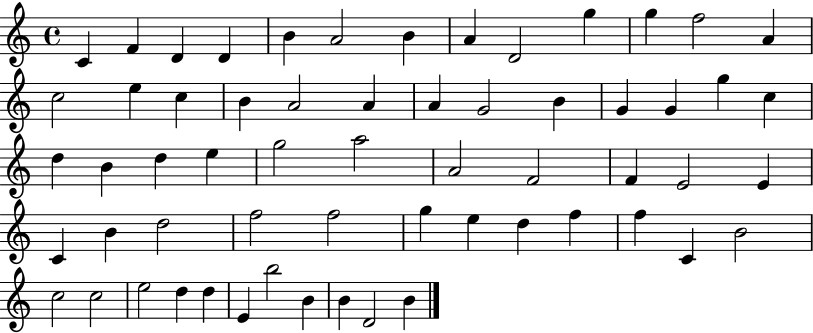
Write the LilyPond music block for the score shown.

{
  \clef treble
  \time 4/4
  \defaultTimeSignature
  \key c \major
  c'4 f'4 d'4 d'4 | b'4 a'2 b'4 | a'4 d'2 g''4 | g''4 f''2 a'4 | \break c''2 e''4 c''4 | b'4 a'2 a'4 | a'4 g'2 b'4 | g'4 g'4 g''4 c''4 | \break d''4 b'4 d''4 e''4 | g''2 a''2 | a'2 f'2 | f'4 e'2 e'4 | \break c'4 b'4 d''2 | f''2 f''2 | g''4 e''4 d''4 f''4 | f''4 c'4 b'2 | \break c''2 c''2 | e''2 d''4 d''4 | e'4 b''2 b'4 | b'4 d'2 b'4 | \break \bar "|."
}